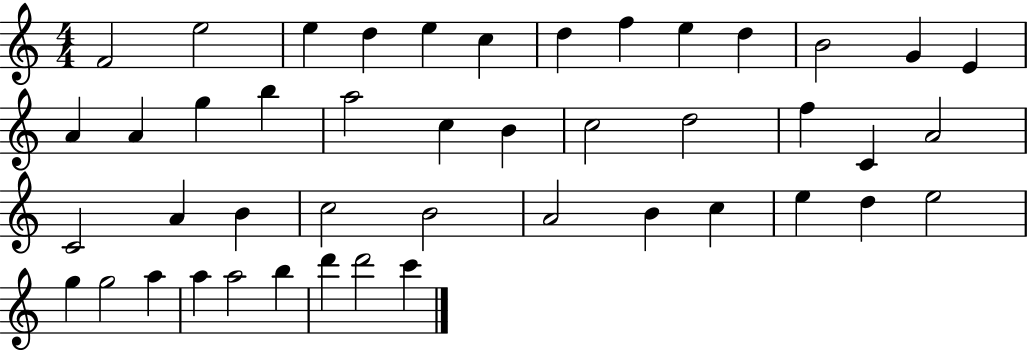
X:1
T:
M:4/4
L:1/8
K:C
F4 e4 | e2 d2 e2 c2 | d2 f2 e2 d2 | B4 G2 E2 |
A2 A2 g2 b2 | a4 c2 B2 | c4 d4 | f2 C2 A4 |
C4 A2 B2 | c4 B4 | A4 B2 c2 | e2 d2 e4 |
g2 g4 a2 | a2 a4 b2 | d'2 d'4 c'2 |]